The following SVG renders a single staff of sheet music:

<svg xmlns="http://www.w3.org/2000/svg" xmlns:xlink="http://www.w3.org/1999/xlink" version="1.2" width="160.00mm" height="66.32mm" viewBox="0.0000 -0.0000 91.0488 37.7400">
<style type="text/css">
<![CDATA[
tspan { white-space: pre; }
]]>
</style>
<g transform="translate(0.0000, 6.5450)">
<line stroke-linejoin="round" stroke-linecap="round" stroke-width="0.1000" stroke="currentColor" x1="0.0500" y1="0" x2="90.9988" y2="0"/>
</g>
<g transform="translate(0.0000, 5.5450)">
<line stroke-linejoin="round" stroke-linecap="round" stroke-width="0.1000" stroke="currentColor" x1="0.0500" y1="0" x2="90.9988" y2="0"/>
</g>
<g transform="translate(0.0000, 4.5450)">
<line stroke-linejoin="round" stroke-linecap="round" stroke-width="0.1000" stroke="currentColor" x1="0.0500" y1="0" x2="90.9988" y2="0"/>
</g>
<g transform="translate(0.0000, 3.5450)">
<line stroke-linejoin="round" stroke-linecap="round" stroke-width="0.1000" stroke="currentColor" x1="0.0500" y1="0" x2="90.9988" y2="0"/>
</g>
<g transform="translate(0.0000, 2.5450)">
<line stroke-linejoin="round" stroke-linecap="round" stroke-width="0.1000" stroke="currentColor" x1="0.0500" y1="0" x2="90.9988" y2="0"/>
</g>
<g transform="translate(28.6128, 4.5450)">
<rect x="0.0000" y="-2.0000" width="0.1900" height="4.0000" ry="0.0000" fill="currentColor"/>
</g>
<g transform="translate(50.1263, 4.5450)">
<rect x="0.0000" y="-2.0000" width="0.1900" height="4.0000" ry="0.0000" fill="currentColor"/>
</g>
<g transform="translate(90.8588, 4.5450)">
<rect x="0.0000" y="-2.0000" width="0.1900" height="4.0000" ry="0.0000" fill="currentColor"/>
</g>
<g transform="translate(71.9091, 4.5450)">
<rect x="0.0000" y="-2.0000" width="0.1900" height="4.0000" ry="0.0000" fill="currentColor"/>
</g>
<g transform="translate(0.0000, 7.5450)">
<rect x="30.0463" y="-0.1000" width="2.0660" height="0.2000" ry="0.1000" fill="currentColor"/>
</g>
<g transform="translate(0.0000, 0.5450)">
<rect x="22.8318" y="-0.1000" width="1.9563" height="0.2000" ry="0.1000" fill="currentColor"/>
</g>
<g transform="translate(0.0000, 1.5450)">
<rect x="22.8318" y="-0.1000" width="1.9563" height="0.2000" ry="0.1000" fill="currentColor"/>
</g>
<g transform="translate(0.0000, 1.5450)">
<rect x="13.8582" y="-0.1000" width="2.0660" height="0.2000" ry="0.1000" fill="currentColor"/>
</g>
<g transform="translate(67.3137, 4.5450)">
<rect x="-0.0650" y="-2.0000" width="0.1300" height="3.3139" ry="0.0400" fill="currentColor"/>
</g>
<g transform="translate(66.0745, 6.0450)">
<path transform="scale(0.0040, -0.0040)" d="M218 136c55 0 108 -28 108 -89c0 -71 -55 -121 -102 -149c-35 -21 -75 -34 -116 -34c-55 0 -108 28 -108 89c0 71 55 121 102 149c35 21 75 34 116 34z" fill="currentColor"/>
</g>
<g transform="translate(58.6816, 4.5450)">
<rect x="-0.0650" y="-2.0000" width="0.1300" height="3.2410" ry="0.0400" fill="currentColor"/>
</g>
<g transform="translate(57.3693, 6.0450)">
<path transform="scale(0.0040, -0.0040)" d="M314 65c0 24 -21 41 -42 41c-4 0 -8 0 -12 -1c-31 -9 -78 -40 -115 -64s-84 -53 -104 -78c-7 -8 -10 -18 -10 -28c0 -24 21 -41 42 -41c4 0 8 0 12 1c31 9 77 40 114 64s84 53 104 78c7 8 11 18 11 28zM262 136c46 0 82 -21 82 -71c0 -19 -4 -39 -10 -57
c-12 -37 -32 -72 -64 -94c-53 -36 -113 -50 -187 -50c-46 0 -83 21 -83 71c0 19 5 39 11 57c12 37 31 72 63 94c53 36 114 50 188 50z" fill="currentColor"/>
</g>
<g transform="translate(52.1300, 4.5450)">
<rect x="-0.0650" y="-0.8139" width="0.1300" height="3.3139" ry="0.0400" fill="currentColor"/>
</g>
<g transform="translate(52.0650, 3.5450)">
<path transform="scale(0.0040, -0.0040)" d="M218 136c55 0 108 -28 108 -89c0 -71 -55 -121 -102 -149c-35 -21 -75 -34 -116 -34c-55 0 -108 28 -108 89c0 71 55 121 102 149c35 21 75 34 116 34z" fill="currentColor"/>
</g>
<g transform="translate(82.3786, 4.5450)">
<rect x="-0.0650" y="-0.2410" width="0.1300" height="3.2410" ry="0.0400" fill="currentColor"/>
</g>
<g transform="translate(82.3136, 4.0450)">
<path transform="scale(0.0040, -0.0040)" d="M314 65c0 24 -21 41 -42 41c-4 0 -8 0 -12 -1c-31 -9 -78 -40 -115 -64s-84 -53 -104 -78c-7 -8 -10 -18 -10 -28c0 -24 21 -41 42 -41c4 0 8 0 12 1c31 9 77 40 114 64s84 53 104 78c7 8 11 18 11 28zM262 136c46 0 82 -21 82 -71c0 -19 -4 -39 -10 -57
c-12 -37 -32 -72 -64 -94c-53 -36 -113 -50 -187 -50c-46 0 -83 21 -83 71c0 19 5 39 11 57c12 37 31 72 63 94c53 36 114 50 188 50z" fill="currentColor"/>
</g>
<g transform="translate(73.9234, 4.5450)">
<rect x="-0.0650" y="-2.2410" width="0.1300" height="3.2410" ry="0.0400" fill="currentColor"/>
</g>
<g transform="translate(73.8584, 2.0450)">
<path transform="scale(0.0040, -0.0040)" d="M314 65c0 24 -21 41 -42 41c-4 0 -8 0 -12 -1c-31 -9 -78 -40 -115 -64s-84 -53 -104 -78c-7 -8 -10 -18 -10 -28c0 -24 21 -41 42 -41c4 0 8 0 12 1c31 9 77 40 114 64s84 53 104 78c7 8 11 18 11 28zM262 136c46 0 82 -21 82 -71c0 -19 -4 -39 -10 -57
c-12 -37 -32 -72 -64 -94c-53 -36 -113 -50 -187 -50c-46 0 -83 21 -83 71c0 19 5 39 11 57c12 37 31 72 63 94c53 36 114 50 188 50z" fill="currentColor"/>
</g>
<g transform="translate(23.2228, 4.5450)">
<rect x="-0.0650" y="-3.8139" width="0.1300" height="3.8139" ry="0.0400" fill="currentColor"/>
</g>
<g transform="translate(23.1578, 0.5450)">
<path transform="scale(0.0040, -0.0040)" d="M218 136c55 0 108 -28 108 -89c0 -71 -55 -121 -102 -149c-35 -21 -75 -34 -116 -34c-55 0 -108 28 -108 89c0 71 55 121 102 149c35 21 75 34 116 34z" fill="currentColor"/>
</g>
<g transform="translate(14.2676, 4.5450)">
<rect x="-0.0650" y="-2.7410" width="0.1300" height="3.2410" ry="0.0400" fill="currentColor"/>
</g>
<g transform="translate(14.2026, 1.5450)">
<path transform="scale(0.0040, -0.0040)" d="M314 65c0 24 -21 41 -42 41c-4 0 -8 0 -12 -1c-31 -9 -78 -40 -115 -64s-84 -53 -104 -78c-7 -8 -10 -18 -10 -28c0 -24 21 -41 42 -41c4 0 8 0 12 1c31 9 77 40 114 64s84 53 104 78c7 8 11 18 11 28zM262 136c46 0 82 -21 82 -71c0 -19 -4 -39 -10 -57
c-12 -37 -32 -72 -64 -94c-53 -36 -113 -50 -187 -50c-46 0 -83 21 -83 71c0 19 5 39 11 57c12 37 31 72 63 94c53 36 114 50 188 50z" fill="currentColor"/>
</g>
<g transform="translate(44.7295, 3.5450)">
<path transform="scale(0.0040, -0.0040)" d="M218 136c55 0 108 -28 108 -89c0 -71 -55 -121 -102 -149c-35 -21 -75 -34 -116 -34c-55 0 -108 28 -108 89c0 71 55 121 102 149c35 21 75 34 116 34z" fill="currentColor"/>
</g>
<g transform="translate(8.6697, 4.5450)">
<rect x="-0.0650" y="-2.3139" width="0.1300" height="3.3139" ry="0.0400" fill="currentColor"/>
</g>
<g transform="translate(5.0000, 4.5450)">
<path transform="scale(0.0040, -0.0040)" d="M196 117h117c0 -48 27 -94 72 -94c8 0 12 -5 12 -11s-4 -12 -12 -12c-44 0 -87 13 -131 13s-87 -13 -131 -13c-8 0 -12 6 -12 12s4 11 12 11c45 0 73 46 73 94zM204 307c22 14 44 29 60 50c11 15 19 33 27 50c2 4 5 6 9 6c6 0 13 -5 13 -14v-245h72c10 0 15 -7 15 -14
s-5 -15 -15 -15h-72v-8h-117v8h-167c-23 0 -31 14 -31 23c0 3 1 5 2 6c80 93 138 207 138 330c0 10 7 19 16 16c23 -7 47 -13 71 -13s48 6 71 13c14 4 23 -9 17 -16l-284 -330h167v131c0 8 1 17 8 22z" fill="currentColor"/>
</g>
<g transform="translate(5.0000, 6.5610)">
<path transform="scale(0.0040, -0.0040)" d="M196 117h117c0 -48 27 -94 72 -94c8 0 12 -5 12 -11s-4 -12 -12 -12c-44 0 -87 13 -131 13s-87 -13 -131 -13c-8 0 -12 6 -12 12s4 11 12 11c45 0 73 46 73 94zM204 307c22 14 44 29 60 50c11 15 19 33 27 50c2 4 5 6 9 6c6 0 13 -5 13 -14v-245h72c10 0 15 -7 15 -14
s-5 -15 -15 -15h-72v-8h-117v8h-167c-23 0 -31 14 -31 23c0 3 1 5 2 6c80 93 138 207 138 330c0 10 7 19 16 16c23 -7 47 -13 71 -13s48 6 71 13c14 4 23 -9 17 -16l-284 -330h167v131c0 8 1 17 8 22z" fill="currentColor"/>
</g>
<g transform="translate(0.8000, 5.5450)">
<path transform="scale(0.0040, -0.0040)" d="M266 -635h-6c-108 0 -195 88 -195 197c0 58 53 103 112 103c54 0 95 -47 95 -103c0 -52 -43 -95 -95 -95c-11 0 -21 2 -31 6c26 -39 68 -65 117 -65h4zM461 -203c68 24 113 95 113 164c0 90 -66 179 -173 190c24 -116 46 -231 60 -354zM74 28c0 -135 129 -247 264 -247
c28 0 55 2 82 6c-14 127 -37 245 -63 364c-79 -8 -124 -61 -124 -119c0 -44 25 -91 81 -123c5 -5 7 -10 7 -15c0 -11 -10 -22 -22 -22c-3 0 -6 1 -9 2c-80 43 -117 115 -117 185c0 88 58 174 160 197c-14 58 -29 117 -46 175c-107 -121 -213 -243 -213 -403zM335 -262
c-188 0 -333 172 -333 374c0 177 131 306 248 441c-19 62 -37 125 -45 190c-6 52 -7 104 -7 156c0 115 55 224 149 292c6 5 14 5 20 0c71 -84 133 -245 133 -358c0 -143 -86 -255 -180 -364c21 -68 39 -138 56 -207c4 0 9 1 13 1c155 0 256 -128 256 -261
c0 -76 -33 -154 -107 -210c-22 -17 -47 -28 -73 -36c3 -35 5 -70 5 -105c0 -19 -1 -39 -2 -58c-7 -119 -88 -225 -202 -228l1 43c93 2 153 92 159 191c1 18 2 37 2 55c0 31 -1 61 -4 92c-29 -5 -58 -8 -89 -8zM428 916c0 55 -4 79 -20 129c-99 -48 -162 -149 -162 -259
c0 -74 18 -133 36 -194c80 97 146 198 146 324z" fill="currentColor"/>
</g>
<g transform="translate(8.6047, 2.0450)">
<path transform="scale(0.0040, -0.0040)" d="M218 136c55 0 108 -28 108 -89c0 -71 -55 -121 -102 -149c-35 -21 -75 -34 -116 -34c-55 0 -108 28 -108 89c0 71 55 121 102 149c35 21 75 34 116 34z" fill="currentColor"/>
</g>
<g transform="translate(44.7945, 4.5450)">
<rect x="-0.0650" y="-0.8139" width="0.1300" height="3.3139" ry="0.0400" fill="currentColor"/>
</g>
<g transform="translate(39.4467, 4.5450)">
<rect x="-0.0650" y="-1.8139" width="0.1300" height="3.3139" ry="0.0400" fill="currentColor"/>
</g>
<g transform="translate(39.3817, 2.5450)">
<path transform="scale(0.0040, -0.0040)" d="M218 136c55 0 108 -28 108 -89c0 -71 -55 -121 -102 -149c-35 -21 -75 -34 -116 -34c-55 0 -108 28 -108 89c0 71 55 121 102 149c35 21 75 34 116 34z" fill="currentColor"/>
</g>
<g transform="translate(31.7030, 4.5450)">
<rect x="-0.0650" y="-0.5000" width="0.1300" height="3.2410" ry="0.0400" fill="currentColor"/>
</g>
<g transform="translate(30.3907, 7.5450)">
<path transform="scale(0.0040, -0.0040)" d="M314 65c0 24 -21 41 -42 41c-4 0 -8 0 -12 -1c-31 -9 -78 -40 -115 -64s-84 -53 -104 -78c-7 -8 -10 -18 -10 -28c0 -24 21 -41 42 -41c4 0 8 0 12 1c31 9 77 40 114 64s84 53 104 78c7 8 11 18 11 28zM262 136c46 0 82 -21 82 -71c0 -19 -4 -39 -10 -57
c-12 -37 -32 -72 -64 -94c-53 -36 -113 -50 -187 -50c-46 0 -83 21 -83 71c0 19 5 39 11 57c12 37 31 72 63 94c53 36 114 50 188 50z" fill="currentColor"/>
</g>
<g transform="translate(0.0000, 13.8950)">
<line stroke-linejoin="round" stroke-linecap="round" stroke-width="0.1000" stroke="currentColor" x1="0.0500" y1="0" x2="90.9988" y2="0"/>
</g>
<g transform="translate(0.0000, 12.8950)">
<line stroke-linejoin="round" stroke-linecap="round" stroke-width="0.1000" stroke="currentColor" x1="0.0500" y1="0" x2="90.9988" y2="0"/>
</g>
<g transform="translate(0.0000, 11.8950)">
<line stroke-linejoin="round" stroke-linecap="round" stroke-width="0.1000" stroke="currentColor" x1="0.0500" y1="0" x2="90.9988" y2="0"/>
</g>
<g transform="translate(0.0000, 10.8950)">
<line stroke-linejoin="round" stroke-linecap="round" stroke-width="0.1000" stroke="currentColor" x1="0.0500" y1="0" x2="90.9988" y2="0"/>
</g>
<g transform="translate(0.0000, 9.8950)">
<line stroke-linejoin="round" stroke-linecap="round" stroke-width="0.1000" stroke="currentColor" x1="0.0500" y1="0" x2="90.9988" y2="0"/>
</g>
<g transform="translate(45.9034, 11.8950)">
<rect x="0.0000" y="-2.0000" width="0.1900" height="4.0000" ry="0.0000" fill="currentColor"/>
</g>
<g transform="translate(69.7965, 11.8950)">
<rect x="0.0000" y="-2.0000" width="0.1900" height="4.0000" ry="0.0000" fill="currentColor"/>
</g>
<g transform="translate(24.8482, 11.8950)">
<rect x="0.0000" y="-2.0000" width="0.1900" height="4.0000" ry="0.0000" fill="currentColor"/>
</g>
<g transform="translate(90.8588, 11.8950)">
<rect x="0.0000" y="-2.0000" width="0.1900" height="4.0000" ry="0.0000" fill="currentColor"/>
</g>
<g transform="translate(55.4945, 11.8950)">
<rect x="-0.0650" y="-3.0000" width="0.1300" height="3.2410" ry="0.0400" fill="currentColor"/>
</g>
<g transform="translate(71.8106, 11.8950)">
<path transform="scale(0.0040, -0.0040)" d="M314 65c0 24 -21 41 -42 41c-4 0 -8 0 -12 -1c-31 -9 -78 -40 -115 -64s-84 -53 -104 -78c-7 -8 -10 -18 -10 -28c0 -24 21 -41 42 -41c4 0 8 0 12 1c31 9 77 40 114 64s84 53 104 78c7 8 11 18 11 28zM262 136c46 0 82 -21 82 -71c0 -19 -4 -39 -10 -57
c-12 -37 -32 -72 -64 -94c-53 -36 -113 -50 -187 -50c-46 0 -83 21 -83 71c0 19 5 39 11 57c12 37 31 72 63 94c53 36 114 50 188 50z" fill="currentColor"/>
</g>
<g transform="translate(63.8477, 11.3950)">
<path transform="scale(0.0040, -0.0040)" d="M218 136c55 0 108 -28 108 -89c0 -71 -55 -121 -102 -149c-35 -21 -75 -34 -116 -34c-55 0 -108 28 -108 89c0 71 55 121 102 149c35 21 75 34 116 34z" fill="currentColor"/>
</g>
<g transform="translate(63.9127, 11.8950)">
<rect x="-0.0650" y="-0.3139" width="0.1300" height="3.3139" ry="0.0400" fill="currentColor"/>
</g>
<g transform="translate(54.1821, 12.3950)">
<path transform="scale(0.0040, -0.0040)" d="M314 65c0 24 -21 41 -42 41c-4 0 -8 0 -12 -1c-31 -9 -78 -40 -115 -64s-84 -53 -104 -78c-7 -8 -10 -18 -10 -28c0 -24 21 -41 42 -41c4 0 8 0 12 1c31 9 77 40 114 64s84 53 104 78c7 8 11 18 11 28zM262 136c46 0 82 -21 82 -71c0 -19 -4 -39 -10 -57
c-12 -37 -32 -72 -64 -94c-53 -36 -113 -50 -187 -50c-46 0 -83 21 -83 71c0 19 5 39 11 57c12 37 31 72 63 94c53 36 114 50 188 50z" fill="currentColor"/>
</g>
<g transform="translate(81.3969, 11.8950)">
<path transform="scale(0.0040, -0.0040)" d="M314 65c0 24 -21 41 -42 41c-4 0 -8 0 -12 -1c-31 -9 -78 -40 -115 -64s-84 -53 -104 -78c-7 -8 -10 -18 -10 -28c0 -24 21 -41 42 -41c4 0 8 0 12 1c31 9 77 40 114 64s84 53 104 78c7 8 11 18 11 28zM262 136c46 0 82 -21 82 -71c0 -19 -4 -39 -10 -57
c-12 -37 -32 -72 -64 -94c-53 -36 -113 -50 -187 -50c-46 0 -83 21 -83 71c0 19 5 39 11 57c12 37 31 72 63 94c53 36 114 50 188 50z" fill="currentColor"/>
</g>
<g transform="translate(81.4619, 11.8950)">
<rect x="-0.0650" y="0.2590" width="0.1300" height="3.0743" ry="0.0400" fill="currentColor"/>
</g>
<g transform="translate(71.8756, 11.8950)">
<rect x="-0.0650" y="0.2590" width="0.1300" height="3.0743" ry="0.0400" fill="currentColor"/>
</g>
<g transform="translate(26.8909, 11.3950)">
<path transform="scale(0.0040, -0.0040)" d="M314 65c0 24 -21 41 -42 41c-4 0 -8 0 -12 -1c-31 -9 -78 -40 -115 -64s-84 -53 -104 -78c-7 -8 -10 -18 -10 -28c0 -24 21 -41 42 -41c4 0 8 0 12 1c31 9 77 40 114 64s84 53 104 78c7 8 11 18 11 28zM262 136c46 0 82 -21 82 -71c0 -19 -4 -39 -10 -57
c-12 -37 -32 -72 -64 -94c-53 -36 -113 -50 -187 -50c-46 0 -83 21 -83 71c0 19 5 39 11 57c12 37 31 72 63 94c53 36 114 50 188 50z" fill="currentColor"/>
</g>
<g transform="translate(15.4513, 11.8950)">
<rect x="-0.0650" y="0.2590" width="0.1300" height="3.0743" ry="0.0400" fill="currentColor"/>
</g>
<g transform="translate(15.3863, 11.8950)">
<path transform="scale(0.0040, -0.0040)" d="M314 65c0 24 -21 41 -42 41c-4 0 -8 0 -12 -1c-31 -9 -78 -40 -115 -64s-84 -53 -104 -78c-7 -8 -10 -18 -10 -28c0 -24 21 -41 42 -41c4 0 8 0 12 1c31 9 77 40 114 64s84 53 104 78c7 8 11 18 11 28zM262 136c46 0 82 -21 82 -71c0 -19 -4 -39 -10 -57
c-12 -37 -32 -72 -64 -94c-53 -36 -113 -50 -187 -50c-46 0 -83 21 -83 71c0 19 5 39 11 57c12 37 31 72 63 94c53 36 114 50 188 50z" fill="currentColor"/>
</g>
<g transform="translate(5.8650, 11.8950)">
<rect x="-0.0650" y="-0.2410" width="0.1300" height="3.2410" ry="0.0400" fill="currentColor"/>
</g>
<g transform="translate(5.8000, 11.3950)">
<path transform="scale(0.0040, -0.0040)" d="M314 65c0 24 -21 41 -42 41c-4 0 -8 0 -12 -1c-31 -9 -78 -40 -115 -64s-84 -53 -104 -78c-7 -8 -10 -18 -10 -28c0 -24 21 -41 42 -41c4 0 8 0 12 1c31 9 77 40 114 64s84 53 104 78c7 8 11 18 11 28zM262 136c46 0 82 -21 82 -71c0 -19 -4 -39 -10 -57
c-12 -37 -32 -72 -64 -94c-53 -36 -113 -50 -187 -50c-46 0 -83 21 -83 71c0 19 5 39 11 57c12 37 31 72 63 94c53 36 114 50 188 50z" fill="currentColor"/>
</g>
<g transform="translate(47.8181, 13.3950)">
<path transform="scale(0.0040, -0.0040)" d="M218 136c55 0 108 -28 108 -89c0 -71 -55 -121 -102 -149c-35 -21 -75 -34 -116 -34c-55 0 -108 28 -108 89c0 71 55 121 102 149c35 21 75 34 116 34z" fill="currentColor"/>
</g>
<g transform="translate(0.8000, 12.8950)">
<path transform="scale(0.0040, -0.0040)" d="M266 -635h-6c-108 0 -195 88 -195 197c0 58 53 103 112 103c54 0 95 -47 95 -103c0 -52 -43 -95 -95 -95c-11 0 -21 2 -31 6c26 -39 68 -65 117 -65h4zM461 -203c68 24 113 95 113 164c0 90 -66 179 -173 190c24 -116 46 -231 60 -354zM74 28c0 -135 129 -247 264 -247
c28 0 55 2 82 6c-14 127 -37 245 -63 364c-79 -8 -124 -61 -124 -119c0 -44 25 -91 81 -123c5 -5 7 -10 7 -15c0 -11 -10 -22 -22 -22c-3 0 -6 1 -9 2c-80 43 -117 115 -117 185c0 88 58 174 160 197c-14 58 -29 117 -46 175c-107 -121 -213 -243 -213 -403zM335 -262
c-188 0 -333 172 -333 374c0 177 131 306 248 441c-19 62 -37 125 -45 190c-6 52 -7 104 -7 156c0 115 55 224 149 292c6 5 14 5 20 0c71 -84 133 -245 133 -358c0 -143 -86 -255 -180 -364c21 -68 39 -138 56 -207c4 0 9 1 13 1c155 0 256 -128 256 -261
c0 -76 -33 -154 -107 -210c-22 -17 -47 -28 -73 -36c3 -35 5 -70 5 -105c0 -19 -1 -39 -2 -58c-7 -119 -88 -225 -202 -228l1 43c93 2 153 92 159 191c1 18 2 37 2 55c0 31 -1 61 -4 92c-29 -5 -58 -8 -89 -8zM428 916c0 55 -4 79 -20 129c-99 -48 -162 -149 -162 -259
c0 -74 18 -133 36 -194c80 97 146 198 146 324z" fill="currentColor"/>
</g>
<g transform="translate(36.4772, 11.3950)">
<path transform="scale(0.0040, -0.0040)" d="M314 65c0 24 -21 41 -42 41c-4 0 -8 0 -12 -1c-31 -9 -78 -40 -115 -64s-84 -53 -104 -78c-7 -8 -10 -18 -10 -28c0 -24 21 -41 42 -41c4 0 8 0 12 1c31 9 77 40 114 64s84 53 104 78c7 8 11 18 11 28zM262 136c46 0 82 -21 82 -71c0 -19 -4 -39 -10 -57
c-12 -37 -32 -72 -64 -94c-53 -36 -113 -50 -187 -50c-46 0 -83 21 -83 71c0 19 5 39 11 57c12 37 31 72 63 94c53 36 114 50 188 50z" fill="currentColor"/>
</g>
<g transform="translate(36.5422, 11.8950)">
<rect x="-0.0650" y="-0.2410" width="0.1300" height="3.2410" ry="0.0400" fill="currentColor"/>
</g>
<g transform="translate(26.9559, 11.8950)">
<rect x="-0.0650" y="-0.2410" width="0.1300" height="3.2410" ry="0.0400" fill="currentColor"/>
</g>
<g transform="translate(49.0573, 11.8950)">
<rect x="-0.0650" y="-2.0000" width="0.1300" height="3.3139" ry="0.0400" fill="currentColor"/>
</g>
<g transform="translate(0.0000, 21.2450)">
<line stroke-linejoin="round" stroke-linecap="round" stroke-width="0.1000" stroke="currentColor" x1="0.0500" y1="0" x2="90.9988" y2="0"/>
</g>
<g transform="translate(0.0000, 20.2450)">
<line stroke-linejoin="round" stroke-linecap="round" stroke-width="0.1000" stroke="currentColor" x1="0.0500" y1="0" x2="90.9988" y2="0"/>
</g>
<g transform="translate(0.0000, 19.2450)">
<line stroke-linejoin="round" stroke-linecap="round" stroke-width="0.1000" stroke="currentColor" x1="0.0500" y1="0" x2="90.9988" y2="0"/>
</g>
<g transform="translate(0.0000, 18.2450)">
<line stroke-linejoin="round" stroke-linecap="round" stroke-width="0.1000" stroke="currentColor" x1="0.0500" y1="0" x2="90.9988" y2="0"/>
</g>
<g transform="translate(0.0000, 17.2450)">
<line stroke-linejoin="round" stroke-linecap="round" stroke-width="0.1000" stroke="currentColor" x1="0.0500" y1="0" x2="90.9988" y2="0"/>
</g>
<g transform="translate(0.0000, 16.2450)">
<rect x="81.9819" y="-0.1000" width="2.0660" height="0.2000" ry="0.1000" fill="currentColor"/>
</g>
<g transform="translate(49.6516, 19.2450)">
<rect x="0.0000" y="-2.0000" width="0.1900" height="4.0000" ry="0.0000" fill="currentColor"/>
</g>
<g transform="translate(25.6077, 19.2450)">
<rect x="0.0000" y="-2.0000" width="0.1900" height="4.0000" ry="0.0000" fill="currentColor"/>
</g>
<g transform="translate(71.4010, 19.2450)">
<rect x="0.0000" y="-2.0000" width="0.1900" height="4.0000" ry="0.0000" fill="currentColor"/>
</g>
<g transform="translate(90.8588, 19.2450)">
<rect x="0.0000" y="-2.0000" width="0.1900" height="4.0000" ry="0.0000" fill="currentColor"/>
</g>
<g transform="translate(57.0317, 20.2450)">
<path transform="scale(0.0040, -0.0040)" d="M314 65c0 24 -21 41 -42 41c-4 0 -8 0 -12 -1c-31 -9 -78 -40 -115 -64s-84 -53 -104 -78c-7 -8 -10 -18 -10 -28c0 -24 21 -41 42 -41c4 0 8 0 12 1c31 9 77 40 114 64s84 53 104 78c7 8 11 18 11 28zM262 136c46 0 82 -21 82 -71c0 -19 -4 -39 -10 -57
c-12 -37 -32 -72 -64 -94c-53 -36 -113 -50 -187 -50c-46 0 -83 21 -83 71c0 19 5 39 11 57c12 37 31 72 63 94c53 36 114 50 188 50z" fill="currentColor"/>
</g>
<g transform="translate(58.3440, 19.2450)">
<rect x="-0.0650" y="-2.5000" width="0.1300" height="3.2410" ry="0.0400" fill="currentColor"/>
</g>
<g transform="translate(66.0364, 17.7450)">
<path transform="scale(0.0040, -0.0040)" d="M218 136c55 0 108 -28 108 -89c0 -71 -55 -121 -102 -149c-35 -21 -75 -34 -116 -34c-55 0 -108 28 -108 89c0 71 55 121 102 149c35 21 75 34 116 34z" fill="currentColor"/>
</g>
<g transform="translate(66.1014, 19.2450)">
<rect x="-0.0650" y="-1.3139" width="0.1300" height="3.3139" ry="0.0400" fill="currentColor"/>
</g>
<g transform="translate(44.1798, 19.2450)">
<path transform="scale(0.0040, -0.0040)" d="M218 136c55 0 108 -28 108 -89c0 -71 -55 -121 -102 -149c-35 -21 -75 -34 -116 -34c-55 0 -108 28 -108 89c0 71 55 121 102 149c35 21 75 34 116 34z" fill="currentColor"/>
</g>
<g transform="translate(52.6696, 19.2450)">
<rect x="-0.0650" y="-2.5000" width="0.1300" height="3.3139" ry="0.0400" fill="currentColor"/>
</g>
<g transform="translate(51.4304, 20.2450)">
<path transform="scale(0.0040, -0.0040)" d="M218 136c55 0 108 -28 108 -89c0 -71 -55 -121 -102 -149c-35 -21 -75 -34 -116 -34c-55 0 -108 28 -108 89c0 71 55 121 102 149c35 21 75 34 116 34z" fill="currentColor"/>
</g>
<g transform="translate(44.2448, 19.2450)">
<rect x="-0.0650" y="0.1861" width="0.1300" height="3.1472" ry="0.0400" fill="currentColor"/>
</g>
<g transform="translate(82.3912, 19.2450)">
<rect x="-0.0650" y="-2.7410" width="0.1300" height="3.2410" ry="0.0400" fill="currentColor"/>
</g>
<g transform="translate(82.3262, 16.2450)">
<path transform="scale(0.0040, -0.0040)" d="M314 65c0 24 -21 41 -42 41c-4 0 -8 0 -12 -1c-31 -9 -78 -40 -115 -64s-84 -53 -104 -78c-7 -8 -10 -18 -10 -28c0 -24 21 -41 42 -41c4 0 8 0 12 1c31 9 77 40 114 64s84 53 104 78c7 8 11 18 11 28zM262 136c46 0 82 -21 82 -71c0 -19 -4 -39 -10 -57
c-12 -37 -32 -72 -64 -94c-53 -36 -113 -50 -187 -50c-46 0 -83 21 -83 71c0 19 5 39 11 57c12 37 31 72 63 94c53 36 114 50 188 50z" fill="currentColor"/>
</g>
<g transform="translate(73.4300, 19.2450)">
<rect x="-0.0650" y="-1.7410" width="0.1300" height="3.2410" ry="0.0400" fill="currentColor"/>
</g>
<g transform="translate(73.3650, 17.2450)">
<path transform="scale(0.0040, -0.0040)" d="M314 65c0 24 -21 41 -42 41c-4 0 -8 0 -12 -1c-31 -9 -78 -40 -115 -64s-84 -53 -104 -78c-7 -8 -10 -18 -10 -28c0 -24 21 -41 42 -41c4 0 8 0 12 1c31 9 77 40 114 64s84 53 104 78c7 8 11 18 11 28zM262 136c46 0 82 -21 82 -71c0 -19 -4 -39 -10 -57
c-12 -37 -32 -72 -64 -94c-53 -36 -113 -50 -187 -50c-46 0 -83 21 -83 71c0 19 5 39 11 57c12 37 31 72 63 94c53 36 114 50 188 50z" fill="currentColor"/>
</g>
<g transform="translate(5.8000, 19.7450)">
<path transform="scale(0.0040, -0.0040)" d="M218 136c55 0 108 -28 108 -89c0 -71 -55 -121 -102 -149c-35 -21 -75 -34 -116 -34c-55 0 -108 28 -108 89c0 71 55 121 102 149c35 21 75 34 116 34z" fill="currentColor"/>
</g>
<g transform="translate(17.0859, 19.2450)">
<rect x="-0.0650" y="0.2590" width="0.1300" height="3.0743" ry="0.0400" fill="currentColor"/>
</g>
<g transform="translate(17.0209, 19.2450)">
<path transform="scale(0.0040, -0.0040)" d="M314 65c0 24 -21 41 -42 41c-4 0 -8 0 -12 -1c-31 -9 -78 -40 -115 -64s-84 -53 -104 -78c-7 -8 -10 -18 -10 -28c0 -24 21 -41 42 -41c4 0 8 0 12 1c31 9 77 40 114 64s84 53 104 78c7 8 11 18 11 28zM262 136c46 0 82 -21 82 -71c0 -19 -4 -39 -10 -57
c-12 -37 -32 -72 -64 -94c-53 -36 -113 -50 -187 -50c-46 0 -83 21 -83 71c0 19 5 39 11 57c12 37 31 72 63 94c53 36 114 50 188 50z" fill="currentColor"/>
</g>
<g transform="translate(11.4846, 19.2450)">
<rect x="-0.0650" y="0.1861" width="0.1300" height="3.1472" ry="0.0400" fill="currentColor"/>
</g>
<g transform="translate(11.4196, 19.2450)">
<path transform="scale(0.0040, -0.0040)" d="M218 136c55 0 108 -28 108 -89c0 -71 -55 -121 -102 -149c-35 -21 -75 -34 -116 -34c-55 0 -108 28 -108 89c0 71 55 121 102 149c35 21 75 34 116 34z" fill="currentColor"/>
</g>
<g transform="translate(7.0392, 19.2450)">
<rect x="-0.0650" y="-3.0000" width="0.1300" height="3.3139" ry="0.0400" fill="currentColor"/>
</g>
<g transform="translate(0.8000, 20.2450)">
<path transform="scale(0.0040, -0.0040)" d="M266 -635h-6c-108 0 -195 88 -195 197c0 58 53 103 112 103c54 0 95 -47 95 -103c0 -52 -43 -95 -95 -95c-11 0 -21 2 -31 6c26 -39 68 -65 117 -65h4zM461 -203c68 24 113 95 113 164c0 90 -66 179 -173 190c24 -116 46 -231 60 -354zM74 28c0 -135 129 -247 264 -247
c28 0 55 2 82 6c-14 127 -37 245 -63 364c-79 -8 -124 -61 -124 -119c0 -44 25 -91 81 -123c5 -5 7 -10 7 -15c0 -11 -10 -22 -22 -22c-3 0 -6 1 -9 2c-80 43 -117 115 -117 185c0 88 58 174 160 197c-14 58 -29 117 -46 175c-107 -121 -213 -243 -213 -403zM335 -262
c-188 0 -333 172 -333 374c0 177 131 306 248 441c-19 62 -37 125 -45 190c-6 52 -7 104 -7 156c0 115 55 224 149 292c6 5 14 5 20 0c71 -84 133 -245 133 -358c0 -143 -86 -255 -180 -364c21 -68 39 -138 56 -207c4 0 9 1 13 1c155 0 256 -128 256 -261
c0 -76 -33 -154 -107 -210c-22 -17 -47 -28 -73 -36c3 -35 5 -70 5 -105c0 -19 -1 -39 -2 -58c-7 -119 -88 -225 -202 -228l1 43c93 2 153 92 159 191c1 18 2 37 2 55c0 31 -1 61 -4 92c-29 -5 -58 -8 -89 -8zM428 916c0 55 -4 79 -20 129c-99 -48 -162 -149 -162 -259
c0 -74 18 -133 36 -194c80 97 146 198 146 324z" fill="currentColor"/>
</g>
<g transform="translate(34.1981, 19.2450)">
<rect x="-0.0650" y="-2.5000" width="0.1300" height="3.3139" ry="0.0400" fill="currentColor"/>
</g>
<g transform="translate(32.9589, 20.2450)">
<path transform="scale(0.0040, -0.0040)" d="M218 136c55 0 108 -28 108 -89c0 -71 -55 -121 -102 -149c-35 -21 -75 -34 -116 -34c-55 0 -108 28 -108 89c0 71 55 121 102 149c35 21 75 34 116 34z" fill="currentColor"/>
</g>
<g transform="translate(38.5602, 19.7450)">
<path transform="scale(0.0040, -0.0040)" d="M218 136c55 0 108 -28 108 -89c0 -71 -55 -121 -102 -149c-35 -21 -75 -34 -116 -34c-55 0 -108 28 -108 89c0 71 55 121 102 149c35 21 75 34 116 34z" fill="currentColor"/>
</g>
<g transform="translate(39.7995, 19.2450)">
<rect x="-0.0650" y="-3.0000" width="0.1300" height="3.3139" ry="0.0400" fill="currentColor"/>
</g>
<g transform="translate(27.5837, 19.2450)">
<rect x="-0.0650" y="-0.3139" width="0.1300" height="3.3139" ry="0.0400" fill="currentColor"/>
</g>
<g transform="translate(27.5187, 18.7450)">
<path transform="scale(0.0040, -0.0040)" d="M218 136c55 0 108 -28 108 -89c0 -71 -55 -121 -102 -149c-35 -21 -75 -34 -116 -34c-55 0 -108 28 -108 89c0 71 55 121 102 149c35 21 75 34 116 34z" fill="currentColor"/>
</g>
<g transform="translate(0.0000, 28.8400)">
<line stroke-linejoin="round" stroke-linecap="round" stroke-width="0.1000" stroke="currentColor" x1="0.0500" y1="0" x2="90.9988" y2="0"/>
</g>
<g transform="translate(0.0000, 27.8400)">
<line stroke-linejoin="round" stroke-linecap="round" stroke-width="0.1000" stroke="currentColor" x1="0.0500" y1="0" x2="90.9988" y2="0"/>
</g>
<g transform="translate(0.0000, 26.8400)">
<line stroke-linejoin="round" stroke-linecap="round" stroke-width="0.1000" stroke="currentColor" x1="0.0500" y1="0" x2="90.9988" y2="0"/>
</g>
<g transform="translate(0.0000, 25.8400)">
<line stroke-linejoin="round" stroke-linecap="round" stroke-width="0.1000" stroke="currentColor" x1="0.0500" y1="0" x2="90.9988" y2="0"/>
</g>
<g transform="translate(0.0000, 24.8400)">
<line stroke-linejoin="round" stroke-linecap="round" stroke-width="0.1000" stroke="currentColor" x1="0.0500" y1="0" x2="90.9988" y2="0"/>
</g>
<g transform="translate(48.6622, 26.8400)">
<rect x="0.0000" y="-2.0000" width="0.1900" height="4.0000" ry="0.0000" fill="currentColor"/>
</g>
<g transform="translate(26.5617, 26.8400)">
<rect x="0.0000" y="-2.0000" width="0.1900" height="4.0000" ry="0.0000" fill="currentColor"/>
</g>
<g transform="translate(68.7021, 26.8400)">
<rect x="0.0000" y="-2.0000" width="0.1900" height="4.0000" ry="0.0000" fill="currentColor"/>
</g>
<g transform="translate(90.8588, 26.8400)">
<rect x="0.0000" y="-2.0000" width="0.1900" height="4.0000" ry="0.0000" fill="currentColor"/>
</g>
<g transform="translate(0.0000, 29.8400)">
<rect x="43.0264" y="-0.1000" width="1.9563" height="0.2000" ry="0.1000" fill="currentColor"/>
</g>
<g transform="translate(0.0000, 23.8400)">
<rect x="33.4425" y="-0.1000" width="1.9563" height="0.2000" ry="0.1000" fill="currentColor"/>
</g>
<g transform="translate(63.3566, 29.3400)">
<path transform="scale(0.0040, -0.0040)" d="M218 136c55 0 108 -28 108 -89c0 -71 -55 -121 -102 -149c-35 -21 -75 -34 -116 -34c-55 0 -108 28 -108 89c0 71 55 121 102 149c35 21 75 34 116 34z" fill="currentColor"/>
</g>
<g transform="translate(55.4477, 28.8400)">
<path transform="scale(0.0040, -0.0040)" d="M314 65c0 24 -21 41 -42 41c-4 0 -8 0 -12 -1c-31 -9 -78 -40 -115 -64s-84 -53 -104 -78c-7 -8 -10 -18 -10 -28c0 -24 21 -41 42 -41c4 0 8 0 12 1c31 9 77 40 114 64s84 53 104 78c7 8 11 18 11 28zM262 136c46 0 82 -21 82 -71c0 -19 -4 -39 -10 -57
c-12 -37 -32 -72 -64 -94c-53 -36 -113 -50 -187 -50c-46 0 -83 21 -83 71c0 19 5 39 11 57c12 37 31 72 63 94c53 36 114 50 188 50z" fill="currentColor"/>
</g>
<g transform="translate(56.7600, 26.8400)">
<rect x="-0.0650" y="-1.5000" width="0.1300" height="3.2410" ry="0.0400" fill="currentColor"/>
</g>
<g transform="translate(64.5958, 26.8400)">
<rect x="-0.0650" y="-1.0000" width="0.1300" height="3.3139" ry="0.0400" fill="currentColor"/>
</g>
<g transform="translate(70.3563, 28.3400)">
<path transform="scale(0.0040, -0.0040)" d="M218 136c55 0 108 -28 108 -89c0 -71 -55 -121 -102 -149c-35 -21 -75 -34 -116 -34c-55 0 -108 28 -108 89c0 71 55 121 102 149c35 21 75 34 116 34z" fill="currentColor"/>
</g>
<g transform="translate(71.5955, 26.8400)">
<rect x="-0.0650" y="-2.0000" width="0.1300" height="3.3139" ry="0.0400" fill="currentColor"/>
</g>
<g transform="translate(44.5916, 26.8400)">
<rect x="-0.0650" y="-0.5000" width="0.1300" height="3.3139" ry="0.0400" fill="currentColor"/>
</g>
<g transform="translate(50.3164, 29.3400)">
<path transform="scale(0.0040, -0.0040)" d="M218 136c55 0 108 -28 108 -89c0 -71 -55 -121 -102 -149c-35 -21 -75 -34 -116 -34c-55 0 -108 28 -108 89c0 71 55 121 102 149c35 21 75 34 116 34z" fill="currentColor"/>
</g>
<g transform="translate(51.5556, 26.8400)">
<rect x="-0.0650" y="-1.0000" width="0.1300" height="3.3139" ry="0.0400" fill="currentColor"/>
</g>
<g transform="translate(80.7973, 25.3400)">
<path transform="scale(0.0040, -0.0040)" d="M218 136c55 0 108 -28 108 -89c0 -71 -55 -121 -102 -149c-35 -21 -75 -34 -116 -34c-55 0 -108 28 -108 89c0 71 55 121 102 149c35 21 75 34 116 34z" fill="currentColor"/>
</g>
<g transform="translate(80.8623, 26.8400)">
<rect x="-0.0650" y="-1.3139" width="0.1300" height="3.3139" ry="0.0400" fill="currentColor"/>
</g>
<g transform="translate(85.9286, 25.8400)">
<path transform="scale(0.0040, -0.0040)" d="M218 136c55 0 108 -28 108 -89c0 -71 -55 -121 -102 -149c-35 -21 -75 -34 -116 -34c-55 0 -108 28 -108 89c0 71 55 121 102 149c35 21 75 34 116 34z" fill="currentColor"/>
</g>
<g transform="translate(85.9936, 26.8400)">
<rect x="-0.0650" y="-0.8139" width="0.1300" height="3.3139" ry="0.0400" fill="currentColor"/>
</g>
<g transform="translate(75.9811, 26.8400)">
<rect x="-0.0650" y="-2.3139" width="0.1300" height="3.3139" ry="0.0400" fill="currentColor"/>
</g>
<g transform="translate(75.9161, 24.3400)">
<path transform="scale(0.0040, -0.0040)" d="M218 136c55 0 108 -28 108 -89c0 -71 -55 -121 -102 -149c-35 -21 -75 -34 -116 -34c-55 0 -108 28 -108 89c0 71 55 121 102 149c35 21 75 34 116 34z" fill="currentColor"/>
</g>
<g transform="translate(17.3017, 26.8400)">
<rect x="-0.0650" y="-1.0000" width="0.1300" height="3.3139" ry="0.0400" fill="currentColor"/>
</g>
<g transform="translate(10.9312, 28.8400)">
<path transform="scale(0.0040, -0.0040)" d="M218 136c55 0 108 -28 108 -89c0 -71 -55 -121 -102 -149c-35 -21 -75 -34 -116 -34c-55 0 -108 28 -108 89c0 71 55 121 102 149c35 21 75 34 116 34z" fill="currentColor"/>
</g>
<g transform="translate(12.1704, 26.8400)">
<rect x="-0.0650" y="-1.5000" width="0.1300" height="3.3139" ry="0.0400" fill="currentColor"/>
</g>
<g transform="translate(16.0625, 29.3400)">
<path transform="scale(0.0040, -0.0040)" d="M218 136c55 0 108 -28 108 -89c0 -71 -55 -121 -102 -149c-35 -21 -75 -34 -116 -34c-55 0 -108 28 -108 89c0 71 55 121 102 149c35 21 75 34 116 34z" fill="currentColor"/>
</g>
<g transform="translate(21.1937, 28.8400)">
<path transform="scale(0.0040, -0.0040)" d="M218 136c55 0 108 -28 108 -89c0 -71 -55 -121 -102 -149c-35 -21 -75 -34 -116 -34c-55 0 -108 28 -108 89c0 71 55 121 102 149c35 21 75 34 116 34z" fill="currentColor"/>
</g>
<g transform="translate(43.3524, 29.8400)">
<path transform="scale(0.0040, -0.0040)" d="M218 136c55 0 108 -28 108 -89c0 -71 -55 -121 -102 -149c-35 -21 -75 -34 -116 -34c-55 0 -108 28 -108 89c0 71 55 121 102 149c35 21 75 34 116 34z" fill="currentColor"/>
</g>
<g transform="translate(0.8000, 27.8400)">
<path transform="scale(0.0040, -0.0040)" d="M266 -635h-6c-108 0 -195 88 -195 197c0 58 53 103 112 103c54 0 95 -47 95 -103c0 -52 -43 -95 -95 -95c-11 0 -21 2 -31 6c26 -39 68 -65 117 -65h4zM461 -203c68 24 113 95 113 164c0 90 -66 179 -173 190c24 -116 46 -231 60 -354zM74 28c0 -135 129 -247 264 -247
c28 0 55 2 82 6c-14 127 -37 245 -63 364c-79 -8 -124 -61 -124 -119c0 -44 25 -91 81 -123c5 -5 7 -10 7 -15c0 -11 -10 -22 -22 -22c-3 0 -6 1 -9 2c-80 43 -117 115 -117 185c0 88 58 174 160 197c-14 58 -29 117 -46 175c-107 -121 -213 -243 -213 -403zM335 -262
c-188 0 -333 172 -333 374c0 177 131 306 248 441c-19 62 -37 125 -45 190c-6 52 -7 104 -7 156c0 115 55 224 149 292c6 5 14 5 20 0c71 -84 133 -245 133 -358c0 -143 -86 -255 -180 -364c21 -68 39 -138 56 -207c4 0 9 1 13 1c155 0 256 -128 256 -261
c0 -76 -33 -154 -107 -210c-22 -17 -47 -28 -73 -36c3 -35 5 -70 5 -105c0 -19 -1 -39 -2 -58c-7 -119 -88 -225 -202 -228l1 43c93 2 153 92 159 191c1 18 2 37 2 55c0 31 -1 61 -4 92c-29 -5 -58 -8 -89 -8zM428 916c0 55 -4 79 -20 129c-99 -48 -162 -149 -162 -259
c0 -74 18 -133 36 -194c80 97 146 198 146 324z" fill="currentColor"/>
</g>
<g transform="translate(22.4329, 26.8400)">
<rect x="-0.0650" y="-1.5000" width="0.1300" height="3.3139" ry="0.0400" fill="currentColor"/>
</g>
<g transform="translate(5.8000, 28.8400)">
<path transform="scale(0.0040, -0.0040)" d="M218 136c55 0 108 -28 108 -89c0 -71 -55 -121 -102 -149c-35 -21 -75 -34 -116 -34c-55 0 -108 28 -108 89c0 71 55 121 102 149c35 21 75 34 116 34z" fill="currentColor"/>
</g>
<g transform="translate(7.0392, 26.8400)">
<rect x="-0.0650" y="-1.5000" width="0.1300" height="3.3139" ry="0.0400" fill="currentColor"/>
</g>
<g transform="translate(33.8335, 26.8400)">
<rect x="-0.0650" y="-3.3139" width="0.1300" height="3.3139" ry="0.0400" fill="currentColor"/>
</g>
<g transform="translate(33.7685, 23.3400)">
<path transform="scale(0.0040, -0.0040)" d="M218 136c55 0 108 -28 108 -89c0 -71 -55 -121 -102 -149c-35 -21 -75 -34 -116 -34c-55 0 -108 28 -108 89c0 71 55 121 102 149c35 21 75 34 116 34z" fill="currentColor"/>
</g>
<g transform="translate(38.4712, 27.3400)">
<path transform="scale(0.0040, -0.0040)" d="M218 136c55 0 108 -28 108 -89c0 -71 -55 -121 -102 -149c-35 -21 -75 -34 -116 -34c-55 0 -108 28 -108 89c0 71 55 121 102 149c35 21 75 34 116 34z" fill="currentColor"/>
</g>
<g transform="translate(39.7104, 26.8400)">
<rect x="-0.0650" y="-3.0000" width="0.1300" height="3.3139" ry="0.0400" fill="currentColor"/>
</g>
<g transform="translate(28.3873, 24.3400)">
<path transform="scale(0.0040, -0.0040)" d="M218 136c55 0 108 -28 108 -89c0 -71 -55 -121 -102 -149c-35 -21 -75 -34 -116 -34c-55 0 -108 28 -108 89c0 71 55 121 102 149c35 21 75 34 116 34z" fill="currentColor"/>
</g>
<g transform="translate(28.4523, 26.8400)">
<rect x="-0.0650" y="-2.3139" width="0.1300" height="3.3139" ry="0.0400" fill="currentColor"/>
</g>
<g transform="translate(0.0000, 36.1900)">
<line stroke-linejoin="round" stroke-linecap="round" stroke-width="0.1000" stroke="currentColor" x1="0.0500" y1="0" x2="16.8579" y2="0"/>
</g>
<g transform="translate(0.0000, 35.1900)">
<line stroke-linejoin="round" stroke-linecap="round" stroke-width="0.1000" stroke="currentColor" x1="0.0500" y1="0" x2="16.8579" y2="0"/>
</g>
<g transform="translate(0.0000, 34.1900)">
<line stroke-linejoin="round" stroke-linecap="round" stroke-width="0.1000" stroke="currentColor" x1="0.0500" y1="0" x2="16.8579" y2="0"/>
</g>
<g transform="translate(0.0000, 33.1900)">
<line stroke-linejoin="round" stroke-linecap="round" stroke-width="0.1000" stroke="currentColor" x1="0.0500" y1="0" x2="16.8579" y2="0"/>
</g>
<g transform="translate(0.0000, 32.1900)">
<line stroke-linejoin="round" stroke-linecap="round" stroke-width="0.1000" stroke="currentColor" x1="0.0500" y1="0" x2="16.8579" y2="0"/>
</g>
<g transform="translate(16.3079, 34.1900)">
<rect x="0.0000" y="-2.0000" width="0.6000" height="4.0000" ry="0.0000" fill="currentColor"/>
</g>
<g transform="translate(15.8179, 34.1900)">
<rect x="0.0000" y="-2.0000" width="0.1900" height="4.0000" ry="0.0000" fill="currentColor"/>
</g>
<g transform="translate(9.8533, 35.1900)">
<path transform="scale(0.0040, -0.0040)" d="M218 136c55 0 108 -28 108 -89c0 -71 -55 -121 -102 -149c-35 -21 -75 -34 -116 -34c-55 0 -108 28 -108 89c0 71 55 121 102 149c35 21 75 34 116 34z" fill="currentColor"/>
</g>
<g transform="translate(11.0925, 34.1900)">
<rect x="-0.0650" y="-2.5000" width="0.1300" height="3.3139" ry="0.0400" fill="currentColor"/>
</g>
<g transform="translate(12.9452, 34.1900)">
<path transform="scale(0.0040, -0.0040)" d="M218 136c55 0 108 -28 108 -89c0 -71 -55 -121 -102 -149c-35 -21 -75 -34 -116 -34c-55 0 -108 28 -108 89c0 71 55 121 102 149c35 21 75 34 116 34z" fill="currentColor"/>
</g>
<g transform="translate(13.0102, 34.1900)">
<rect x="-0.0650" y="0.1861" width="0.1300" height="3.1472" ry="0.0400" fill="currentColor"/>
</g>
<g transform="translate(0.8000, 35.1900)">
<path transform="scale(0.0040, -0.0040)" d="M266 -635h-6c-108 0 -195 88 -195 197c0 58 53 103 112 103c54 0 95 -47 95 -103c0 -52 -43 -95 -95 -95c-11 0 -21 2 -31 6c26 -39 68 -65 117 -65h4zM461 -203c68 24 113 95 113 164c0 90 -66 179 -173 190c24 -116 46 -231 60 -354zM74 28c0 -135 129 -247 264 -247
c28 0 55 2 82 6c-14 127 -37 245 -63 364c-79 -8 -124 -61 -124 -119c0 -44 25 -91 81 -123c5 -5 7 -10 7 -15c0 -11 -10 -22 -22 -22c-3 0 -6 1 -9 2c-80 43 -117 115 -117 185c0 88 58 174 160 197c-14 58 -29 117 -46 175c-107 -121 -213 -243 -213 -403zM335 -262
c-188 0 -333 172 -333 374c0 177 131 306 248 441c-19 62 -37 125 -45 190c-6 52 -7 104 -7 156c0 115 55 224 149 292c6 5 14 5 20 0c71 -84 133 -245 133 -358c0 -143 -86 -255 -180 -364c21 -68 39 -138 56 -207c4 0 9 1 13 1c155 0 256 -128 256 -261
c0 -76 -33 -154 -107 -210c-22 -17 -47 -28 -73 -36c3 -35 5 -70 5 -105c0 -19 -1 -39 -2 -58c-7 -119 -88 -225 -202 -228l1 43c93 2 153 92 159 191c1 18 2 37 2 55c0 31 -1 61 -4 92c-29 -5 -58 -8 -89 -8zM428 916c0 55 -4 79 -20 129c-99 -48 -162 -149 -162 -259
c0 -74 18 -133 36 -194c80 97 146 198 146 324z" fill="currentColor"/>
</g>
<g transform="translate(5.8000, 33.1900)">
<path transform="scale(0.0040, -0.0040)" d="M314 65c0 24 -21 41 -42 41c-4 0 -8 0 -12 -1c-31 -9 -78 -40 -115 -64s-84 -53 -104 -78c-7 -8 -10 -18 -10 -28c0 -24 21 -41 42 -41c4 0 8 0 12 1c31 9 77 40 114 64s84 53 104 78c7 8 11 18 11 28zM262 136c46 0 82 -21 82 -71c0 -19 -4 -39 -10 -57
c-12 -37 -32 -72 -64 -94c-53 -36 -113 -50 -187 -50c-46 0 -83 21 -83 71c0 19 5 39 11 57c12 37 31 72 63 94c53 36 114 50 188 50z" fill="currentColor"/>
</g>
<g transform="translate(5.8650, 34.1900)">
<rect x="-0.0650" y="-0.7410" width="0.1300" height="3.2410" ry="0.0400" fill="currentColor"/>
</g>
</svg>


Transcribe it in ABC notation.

X:1
T:
M:4/4
L:1/8
K:C
g2 a4 c'2 | C4 f2 d2 | d2 F4 F2 | g4 c4 |
c4 B4 | c4 c4 | F2 A4 c2 | B4 B4 |
A2 B2 B4 | c2 G2 A2 B2 | G2 G4 e2 | f4 a4 |
E2 E2 D2 E2 | g2 b2 A2 C2 | D2 E4 D2 | F2 g2 e2 d2 |
d4 G2 B2 |]